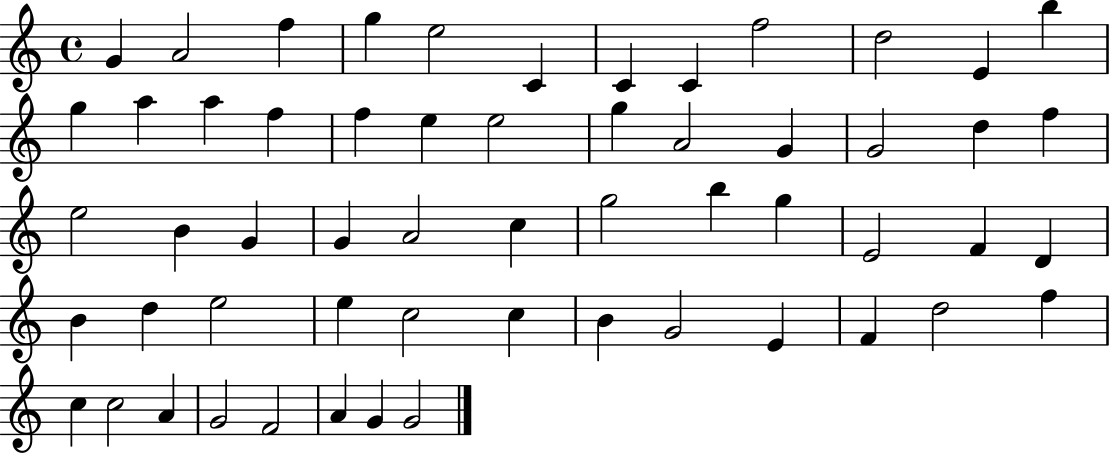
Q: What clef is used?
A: treble